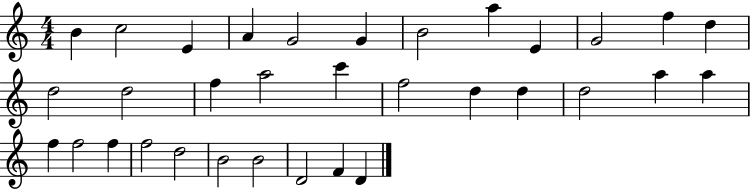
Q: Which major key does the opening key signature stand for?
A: C major